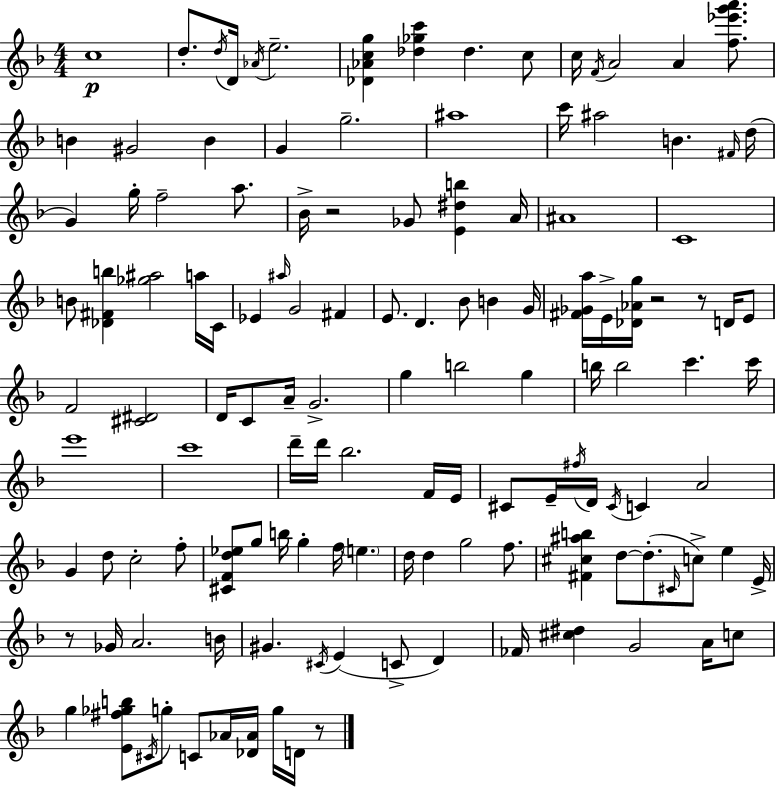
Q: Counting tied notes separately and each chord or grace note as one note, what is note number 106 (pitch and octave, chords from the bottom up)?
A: B4